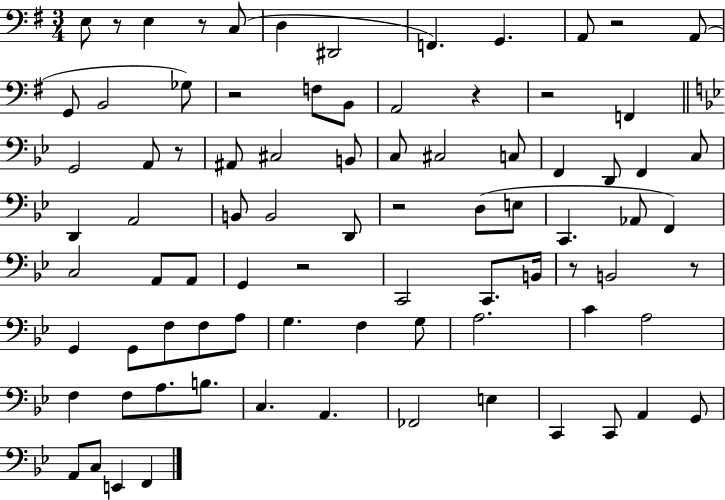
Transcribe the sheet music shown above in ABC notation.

X:1
T:
M:3/4
L:1/8
K:G clef=bass
E, z E,2 z (C, | D,2 ^D,,4 | =F,,3) G,,3 | A,, z4 (A,, |
G,, B,,4 _G,) | z4 =F, B,, | A,,4 z2 | z4 =F,,2 ||
K:Gm clef=bass
G,,4 A,, z | ^A,, ^C,4 =B,, | C, ^C,4 =C, | F,,2 D,, F,,2 C, |
D,,2 A,,4 | =B,, =B,,4 D,, | z4 (D, =E, | C,,3 _A,, F,,2) |
C,4 A,, A,, | G,,2 z4 | C,,4 C,,3/2 =B,,/2 | z =B,,4 z |
G,,2 G,, F, F, A, | G,3 F,2 G, | A,6 | C2 A,4 |
F,2 F, A,3/2 =B,3/2 | C,3 A,,3 | _F,,4 =E,2 | C,,2 C,, A,,2 G,, |
A,, C, =E,,2 F,,2 |]